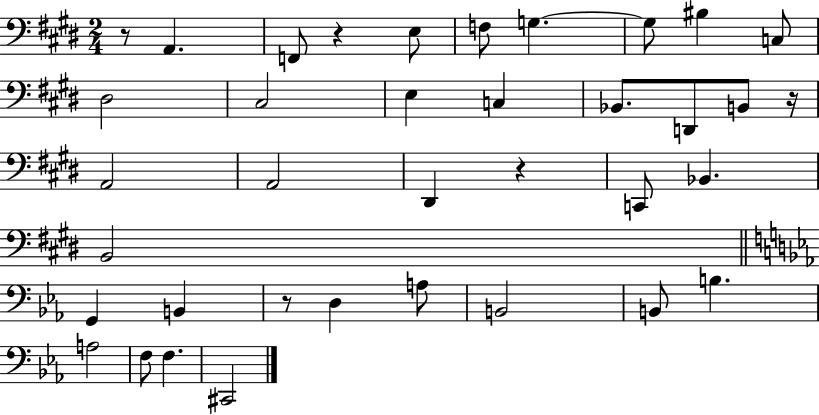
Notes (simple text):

R/e A2/q. F2/e R/q E3/e F3/e G3/q. G3/e B#3/q C3/e D#3/h C#3/h E3/q C3/q Bb2/e. D2/e B2/e R/s A2/h A2/h D#2/q R/q C2/e Bb2/q. B2/h G2/q B2/q R/e D3/q A3/e B2/h B2/e B3/q. A3/h F3/e F3/q. C#2/h